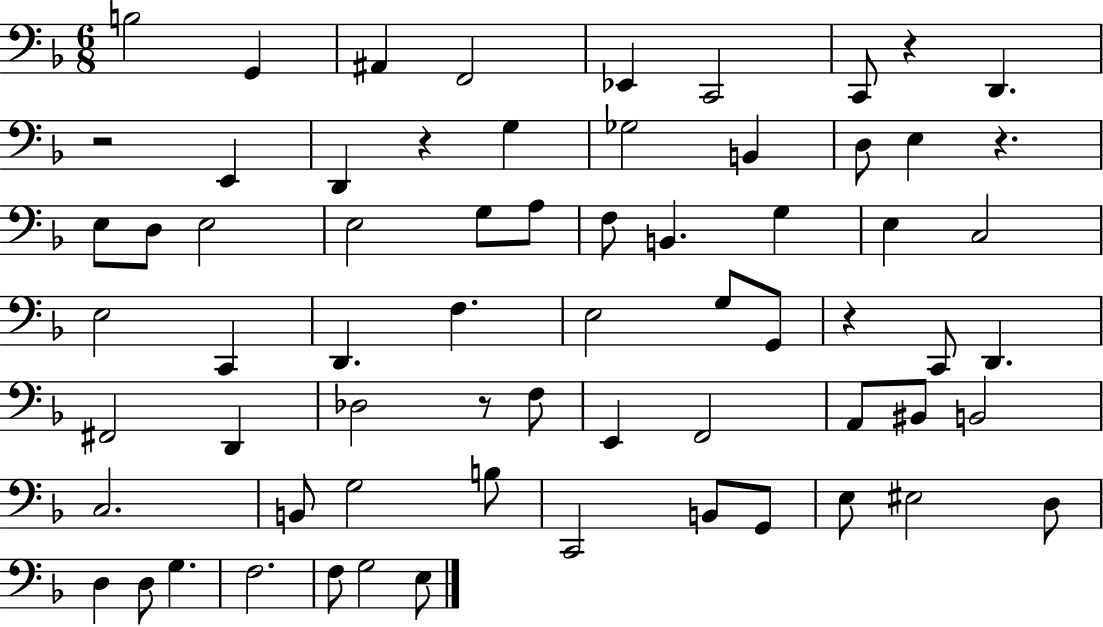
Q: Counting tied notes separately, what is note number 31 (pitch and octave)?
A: E3